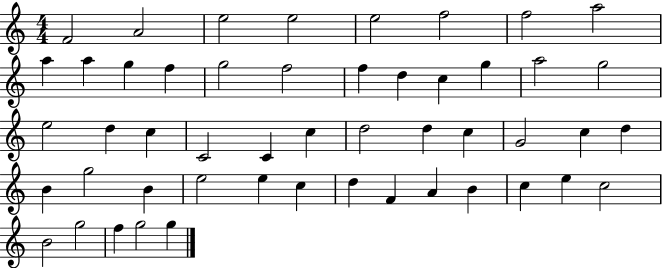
X:1
T:
M:4/4
L:1/8
K:C
F4 A4 | e4 e4 | e4 f4 | f4 a4 |
a2 a2 g2 f2 | g4 f4 | f2 d2 c2 g2 | a4 g4 |
e4 d2 c2 | C4 C2 c2 | d4 d2 c2 | G4 c2 d2 |
B2 g4 B2 | e4 e2 c2 | d2 F2 A2 B2 | c2 e2 c4 |
B4 g4 | f2 g4 g2 |]